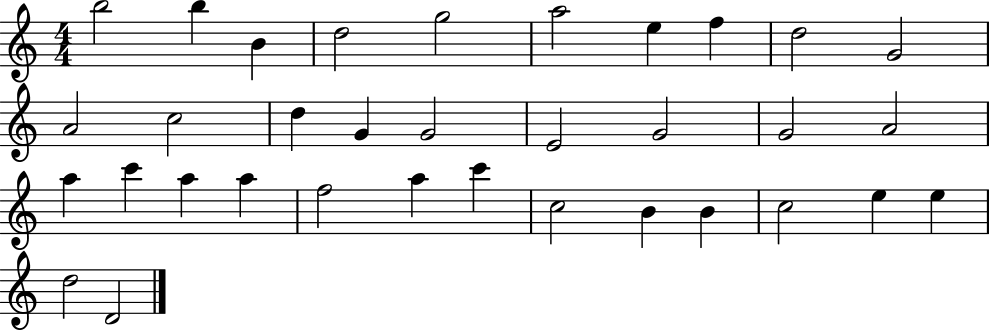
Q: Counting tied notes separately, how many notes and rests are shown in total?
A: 34